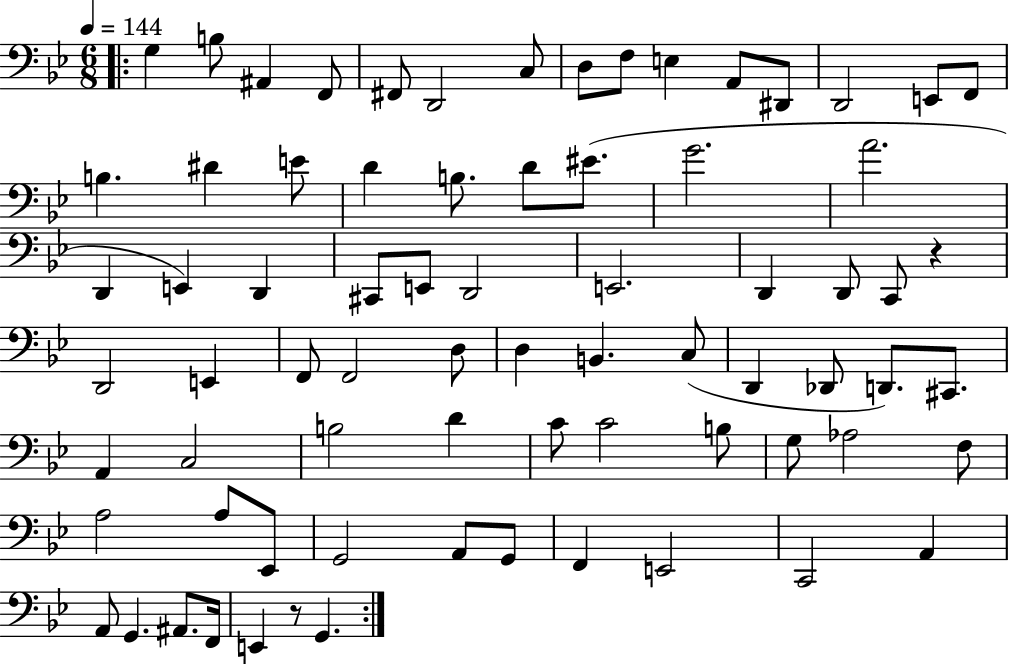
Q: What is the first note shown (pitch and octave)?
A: G3